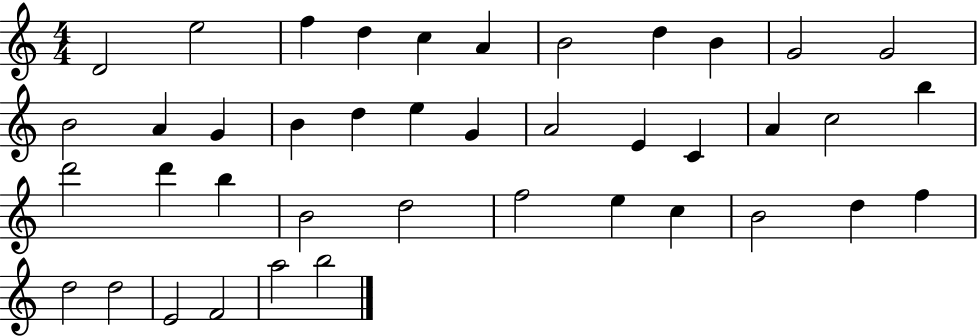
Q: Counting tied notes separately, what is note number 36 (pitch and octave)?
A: D5